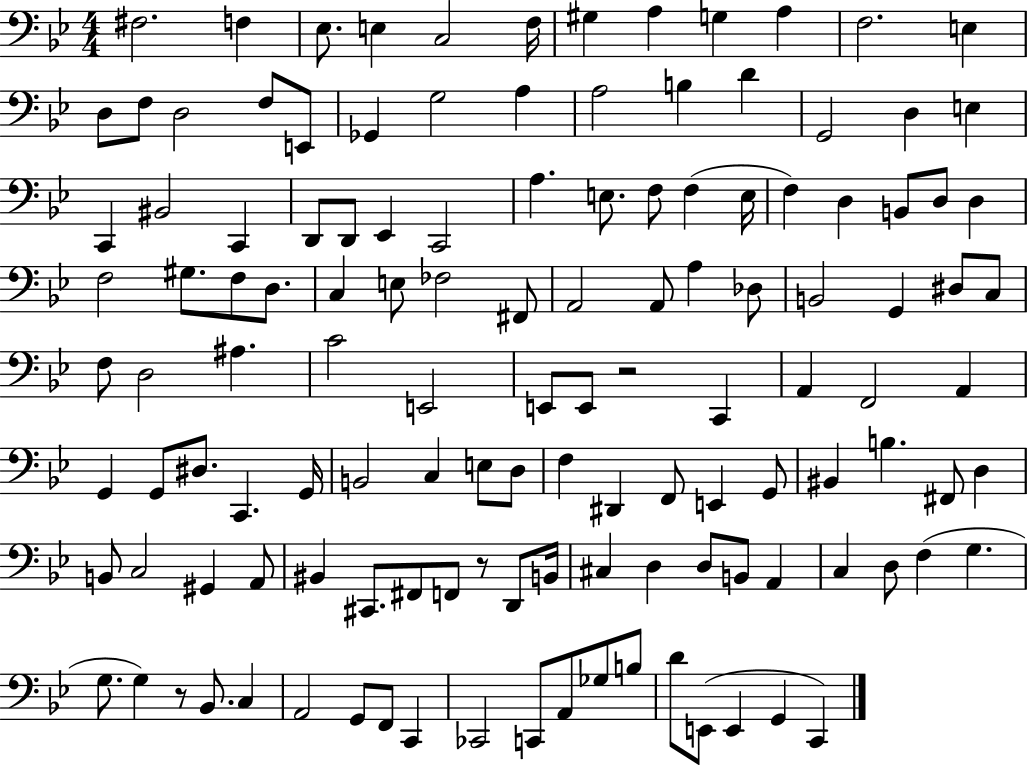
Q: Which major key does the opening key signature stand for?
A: Bb major